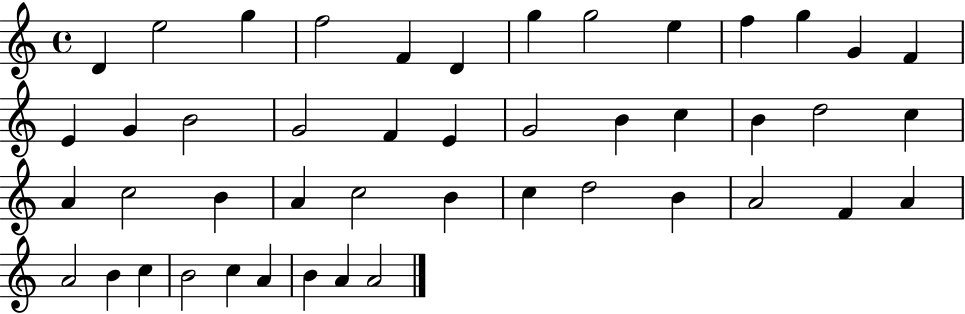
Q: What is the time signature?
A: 4/4